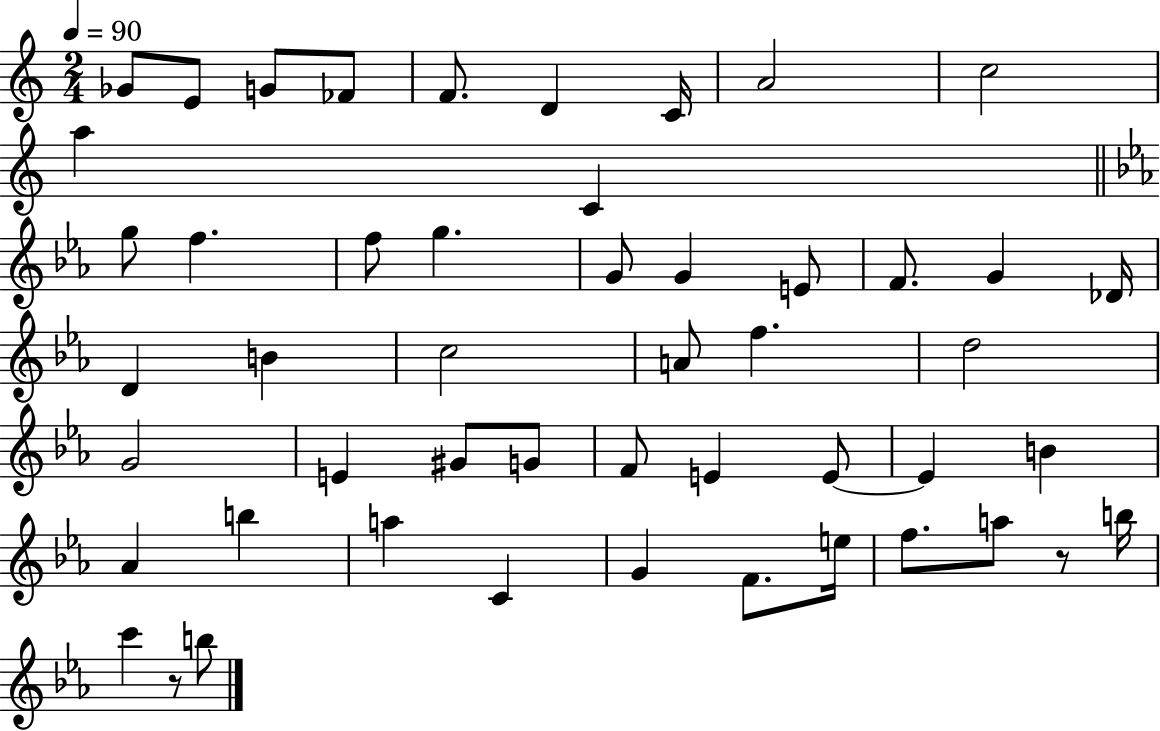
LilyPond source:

{
  \clef treble
  \numericTimeSignature
  \time 2/4
  \key c \major
  \tempo 4 = 90
  ges'8 e'8 g'8 fes'8 | f'8. d'4 c'16 | a'2 | c''2 | \break a''4 c'4 | \bar "||" \break \key ees \major g''8 f''4. | f''8 g''4. | g'8 g'4 e'8 | f'8. g'4 des'16 | \break d'4 b'4 | c''2 | a'8 f''4. | d''2 | \break g'2 | e'4 gis'8 g'8 | f'8 e'4 e'8~ | e'4 b'4 | \break aes'4 b''4 | a''4 c'4 | g'4 f'8. e''16 | f''8. a''8 r8 b''16 | \break c'''4 r8 b''8 | \bar "|."
}